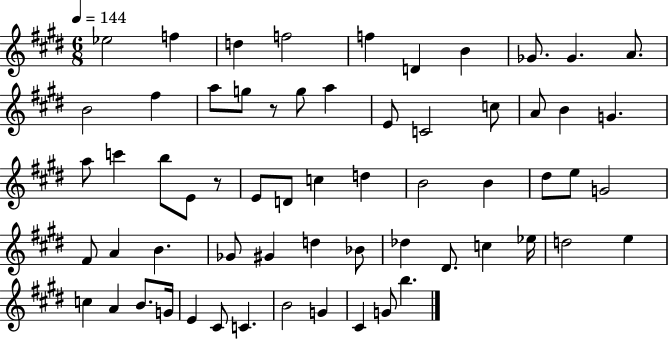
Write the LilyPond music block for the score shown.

{
  \clef treble
  \numericTimeSignature
  \time 6/8
  \key e \major
  \tempo 4 = 144
  ees''2 f''4 | d''4 f''2 | f''4 d'4 b'4 | ges'8. ges'4. a'8. | \break b'2 fis''4 | a''8 g''8 r8 g''8 a''4 | e'8 c'2 c''8 | a'8 b'4 g'4. | \break a''8 c'''4 b''8 e'8 r8 | e'8 d'8 c''4 d''4 | b'2 b'4 | dis''8 e''8 g'2 | \break fis'8 a'4 b'4. | ges'8 gis'4 d''4 bes'8 | des''4 dis'8. c''4 ees''16 | d''2 e''4 | \break c''4 a'4 b'8. g'16 | e'4 cis'8 c'4. | b'2 g'4 | cis'4 g'8 b''4. | \break \bar "|."
}